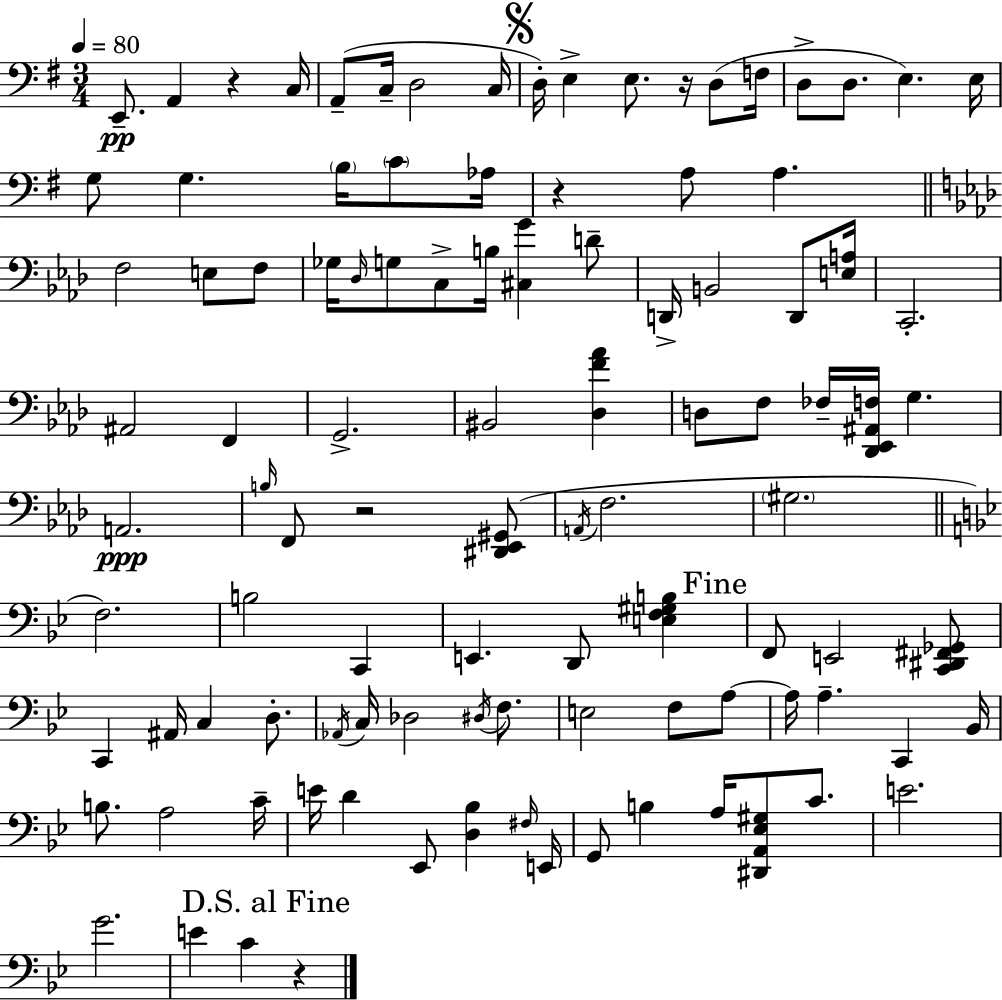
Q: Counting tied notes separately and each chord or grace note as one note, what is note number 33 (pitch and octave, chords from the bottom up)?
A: D4